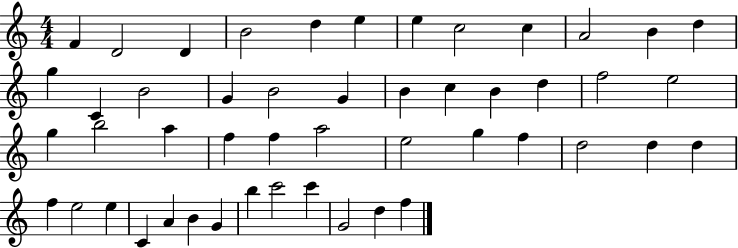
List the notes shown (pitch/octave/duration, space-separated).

F4/q D4/h D4/q B4/h D5/q E5/q E5/q C5/h C5/q A4/h B4/q D5/q G5/q C4/q B4/h G4/q B4/h G4/q B4/q C5/q B4/q D5/q F5/h E5/h G5/q B5/h A5/q F5/q F5/q A5/h E5/h G5/q F5/q D5/h D5/q D5/q F5/q E5/h E5/q C4/q A4/q B4/q G4/q B5/q C6/h C6/q G4/h D5/q F5/q